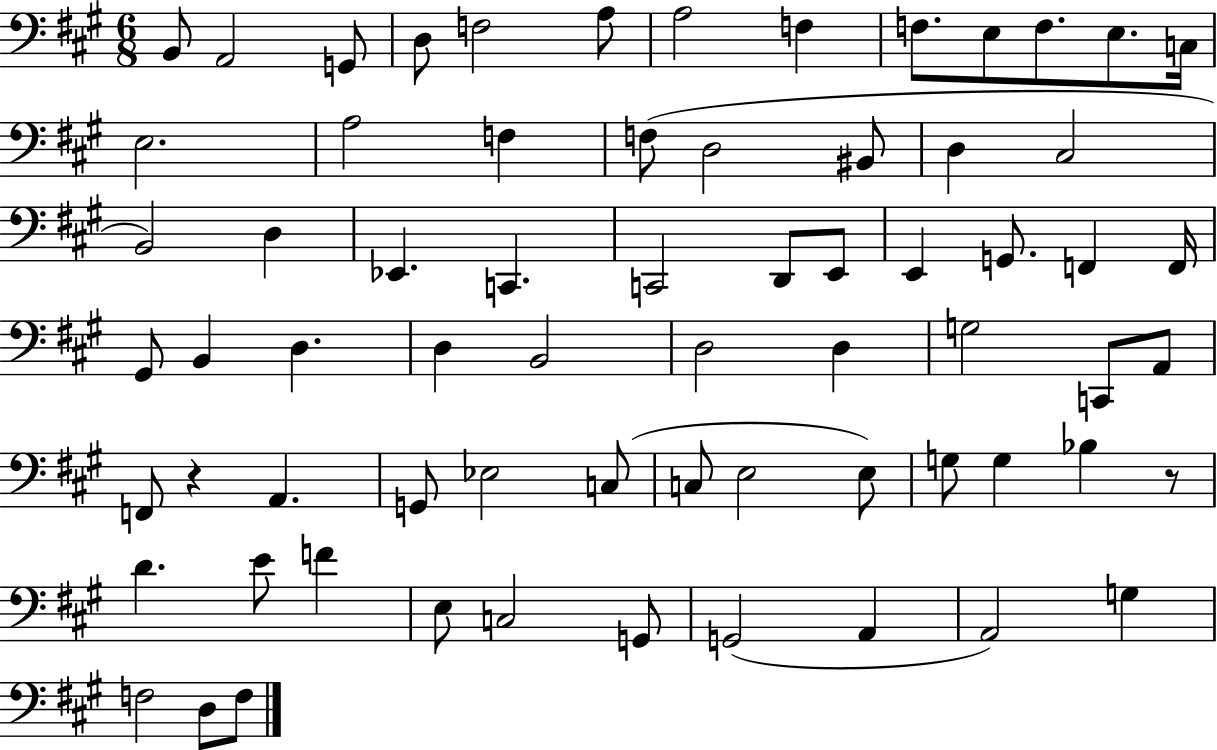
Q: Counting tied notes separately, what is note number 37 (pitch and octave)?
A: B2